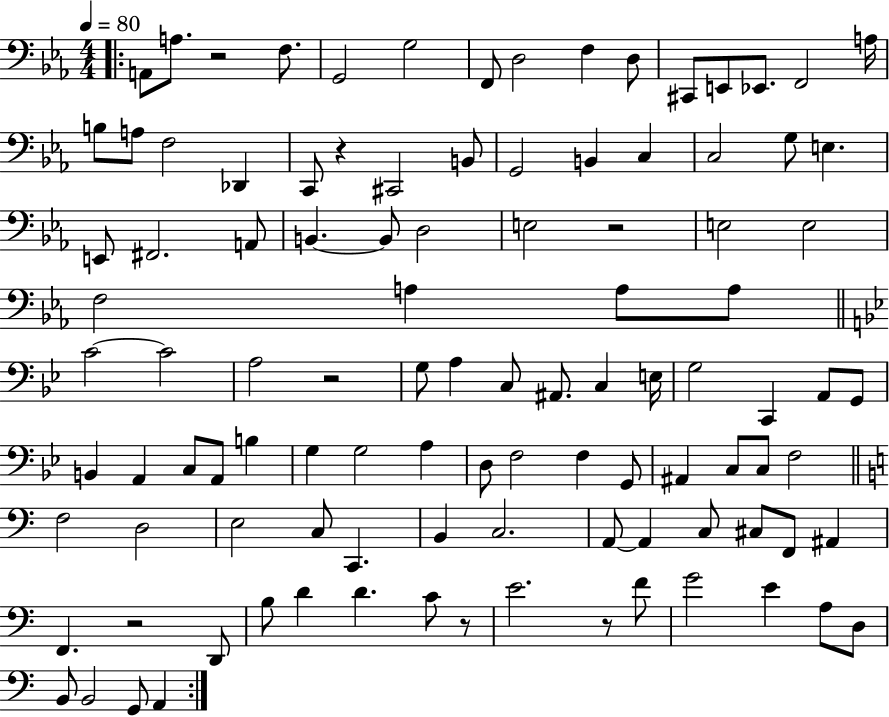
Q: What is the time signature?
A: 4/4